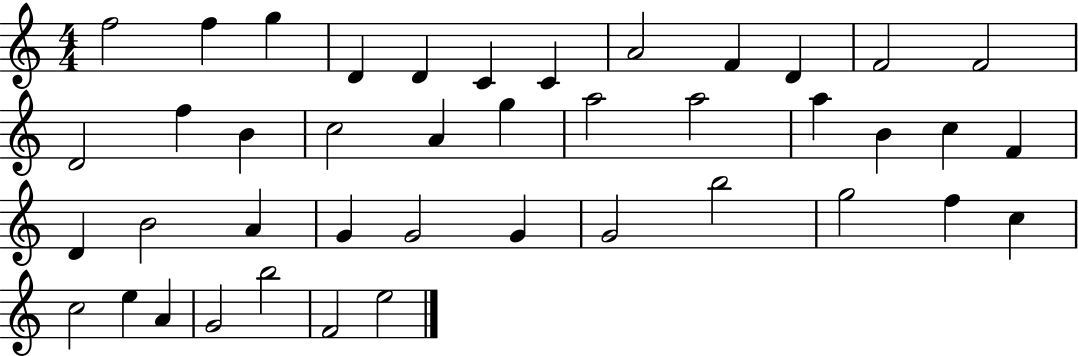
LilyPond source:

{
  \clef treble
  \numericTimeSignature
  \time 4/4
  \key c \major
  f''2 f''4 g''4 | d'4 d'4 c'4 c'4 | a'2 f'4 d'4 | f'2 f'2 | \break d'2 f''4 b'4 | c''2 a'4 g''4 | a''2 a''2 | a''4 b'4 c''4 f'4 | \break d'4 b'2 a'4 | g'4 g'2 g'4 | g'2 b''2 | g''2 f''4 c''4 | \break c''2 e''4 a'4 | g'2 b''2 | f'2 e''2 | \bar "|."
}